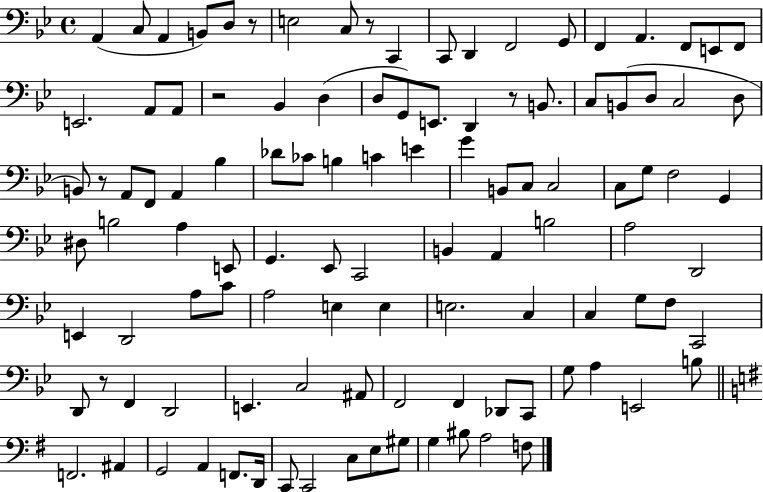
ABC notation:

X:1
T:
M:C
L:1/8
K:Bb clef=bass
(A,,2 C, A,,2 =B,,) D, z | =E,4 C, z C,,2 | C,, D,,2 F,,4 G,, | F,,2 A,,3 F,, =E,, F,, |
=E,,6 A,, A,, | z4 B,,2 (D,2 | D, G,,) =E,,3/2 D,,2 z =B,,3/2 | C, (=B,, D, C,4 D, |
=B,,) z A,, F,, A,,2 _B,2 | _D _C =B,2 =C2 =E2 | G2 =B,, C, C,4 | C, G, F,4 G,,2 |
^D, =B,4 A,2 =E,, | G,,3 E,, C,,4 | =B,,2 A,,2 =B,4 | A,4 D,,4 |
=E,,2 D,,4 A, C | A,4 =E,2 =E,2 | =E,6 C,2 | C,2 G, F, C,,4 |
D,, z F,,2 D,,4 | =E,,3 C,4 ^A,, | F,,4 F,,2 _D,, C,, | G, A,2 =E,,4 =B, ||
K:G clef=bass
=F,,6 ^A,,2 | G,,4 A,,2 =F,,3/2 D,,/2 | C,, C,,4 C, E, ^G, | G,2 ^B, A,4 =F, |]